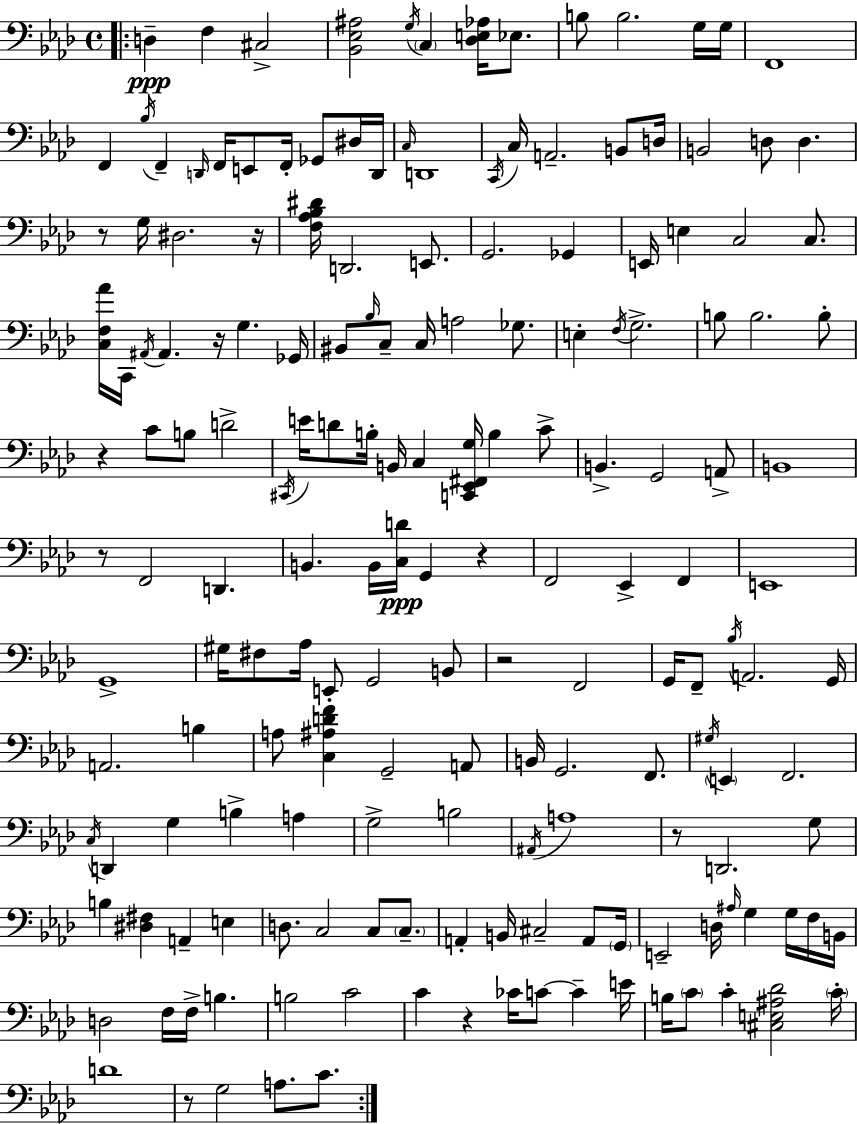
D3/q F3/q C#3/h [Bb2,Eb3,A#3]/h {G3/s} C3/q [Db3,E3,Ab3]/s Eb3/e. B3/e B3/h. G3/s G3/s F2/w F2/q {Bb3/s} F2/q {D2/s} F2/s E2/e F2/s Gb2/e D#3/s D2/s {C3/s} D2/w {C2/s} C3/s A2/h. B2/e D3/s B2/h D3/e D3/q. R/e G3/s D#3/h. R/s [F3,Ab3,Bb3,D#4]/s D2/h. E2/e. G2/h. Gb2/q E2/s E3/q C3/h C3/e. [C3,F3,Ab4]/s C2/s {A#2/s} A#2/q. R/s G3/q. Gb2/s B#2/e {Bb3/s} C3/e C3/s A3/h Gb3/e. E3/q {F3/s} G3/h. B3/e B3/h. B3/e R/q C4/e B3/e D4/h {C#2/s} E4/s D4/e B3/s B2/s C3/q [C2,Eb2,F#2,G3]/s B3/q C4/e B2/q. G2/h A2/e B2/w R/e F2/h D2/q. B2/q. B2/s [C3,D4]/s G2/q R/q F2/h Eb2/q F2/q E2/w G2/w G#3/s F#3/e Ab3/s E2/e G2/h B2/e R/h F2/h G2/s F2/e {Bb3/s} A2/h. G2/s A2/h. B3/q A3/e [C3,A#3,D4,F4]/q G2/h A2/e B2/s G2/h. F2/e. {G#3/s} E2/q F2/h. {C3/s} D2/q G3/q B3/q A3/q G3/h B3/h {A#2/s} A3/w R/e D2/h. G3/e B3/q [D#3,F#3]/q A2/q E3/q D3/e. C3/h C3/e C3/e. A2/q B2/s C#3/h A2/e G2/s E2/h D3/s {A#3/s} G3/q G3/s F3/s B2/s D3/h F3/s F3/s B3/q. B3/h C4/h C4/q R/q Cb4/s C4/e C4/q E4/s B3/s C4/e C4/q [C#3,E3,A#3,Db4]/h C4/s D4/w R/e G3/h A3/e. C4/e.